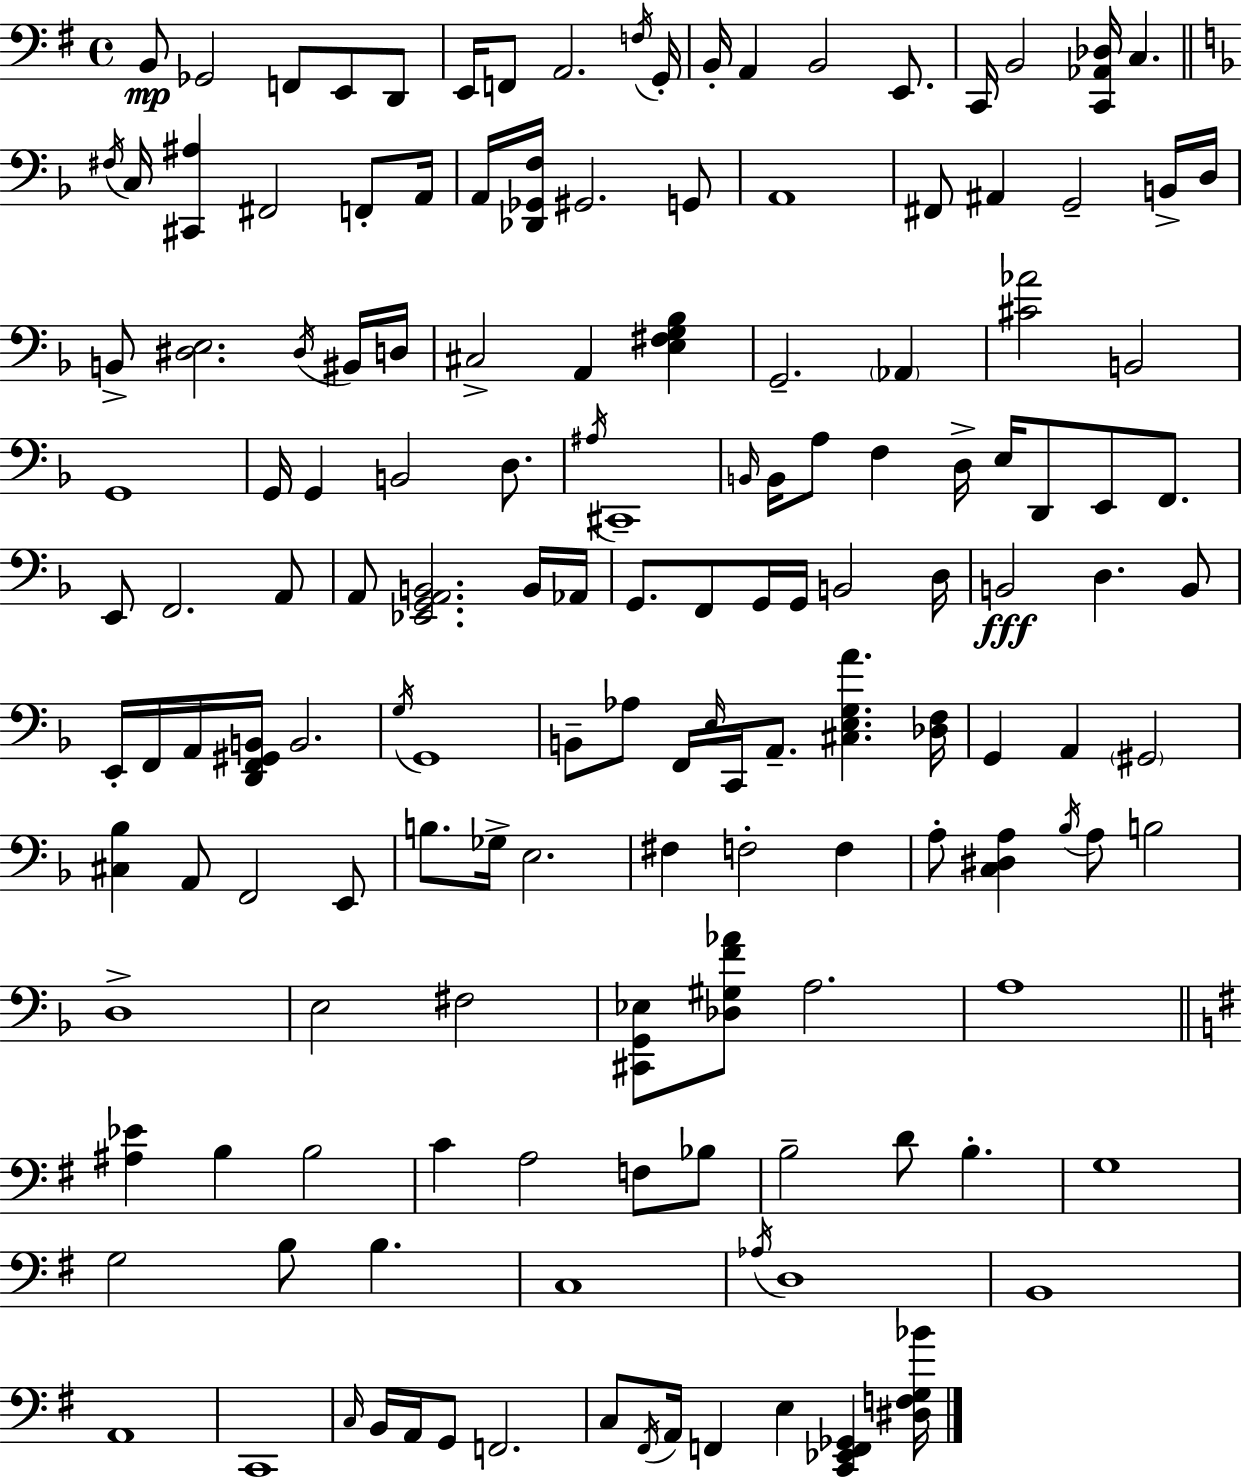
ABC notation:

X:1
T:
M:C
L:1/8
K:G clef=bass
!mp!B,, _G,,4 =F,, E,, D,, | E,,/2 =F,, A,,6 {/=F,/2} .G,,/2 | .B,,/2 A,,2 B,,4 E,,3/2 | C,,/2 B,,4 [C,,_A,,_D,]/2 C,3 ||
K:F clef=bass
{/^F,/2} C,/2 [^C,,^A,]2 ^F,,4 .=F,, =A,,/2 | A,,/2 [_D,,_G,,F,]/2 ^G,,6 =G,, | A,,8 | ^F,, ^A,,2 !tenuto!G,,4 !accent!=B,,/2 D,/2 |
!accent!=B,, [^D,E,]6 {/^D,/2} ^B,,/2 =D,/2 | !accent!^C,4 A,,2 [E,^F,G,B,]2 | !tenuto!G,,6 _A,,2 | [^C_A]4 =B,,4 |
G,,8 | G,,/2 G,,2 =B,,4 D,3/2 | {/^A,/2} !tenuto!^C,,8 | {=B,,/2} =B,,/2 A, F,2 !accent!D,/2 E,/2 D,, E,, F,,3/2 |
E,, F,,6 A,, | A,, [_E,,G,,A,,=B,,]6 =B,,/2 _A,,/2 | G,,3/2 F,, G,,/2 G,,/2 =B,,4 D,/2 | !fff!=B,,4 D,3 =B,, |
.E,,/2 F,,/2 A,,/2 [D,,F,,^G,,=B,,]/2 =B,,6 | {/G,/2} G,,8 | !tenuto!=B,, _A, F,,/2 {E,/2} C,,/2 !tenuto!=A,,3/2 [^C,E,G,=A]3 [_D,F,]/2 | G,,2 A,,2 ^G,,4 |
[^C,B,]2 A,, F,,4 E,, | =B,3/2 !accent!_G,/2 E,6 | ^F,2 .=F,4 =F,2 | .A, [C,^D,A,]2 {/B,/2} A, =B,4 |
!accent!D,8 | E,4 ^F,4 | [^C,,G,,_E,] [_D,^G,F_A] =A,6 | A,8 ||
K:G clef=bass
[^A,_E]2 B,2 B,4 | C2 A,4 =F, _B, | !tenuto!B,4 D .B,3 | G,8 |
G,4 B, B,3 | C,8 | {/_A,/2} D,8 | B,,8 |
A,,8 | C,,8 | {C,/2} B,,/2 A,,/2 G,, =F,,6 | C, {/F,,/2} A,,/2 =F,,2 E,2 [C,,_E,,=F,,_G,,]2 [^D,=F,=G,_B]/2 |]